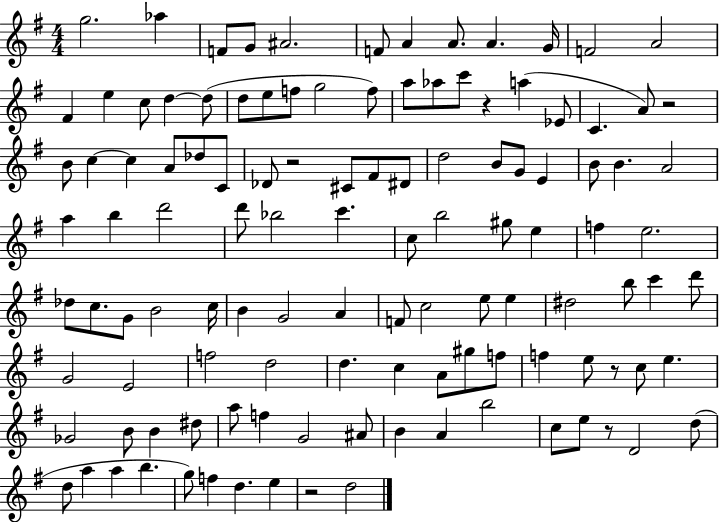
G5/h. Ab5/q F4/e G4/e A#4/h. F4/e A4/q A4/e. A4/q. G4/s F4/h A4/h F#4/q E5/q C5/e D5/q D5/e D5/e E5/e F5/e G5/h F5/e A5/e Ab5/e C6/e R/q A5/q Eb4/e C4/q. A4/e R/h B4/e C5/q C5/q A4/e Db5/e C4/e Db4/e R/h C#4/e F#4/e D#4/e D5/h B4/e G4/e E4/q B4/e B4/q. A4/h A5/q B5/q D6/h D6/e Bb5/h C6/q. C5/e B5/h G#5/e E5/q F5/q E5/h. Db5/e C5/e. G4/e B4/h C5/s B4/q G4/h A4/q F4/e C5/h E5/e E5/q D#5/h B5/e C6/q D6/e G4/h E4/h F5/h D5/h D5/q. C5/q A4/e G#5/e F5/e F5/q E5/e R/e C5/e E5/q. Gb4/h B4/e B4/q D#5/e A5/e F5/q G4/h A#4/e B4/q A4/q B5/h C5/e E5/e R/e D4/h D5/e D5/e A5/q A5/q B5/q. G5/e F5/q D5/q. E5/q R/h D5/h